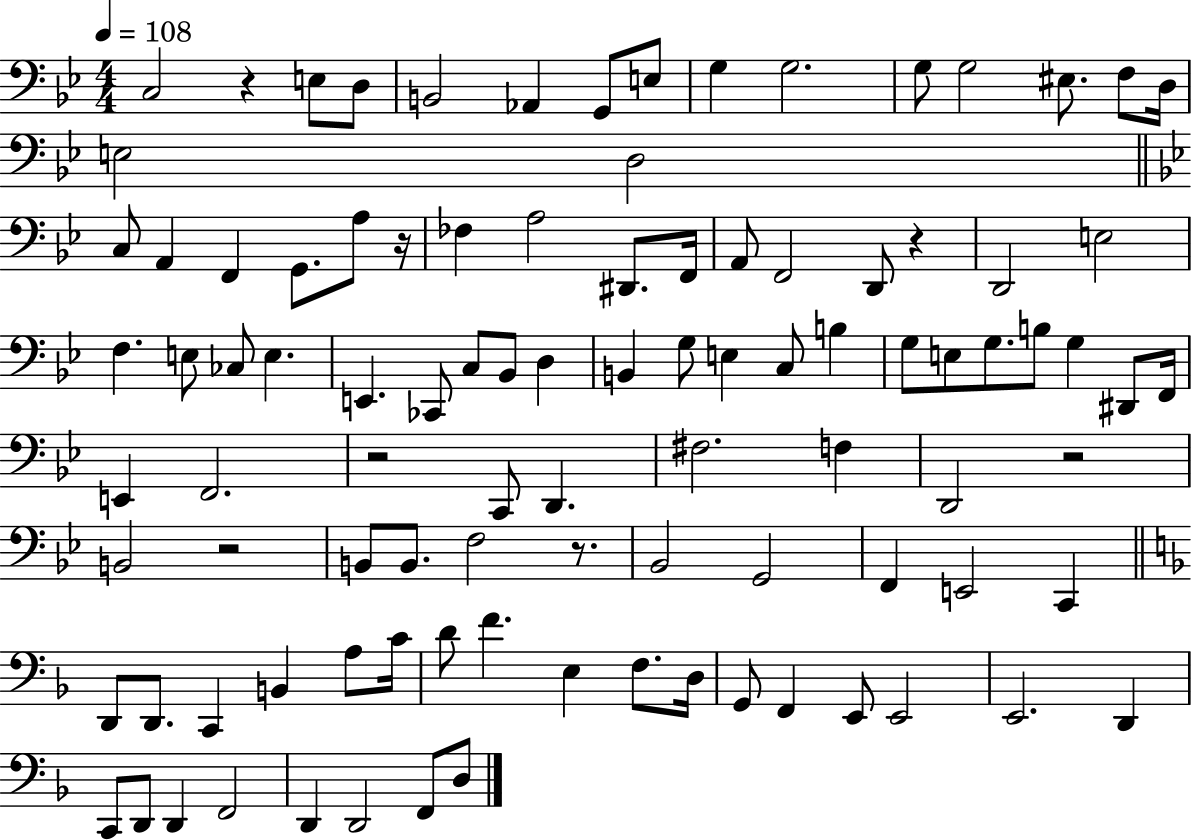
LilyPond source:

{
  \clef bass
  \numericTimeSignature
  \time 4/4
  \key bes \major
  \tempo 4 = 108
  c2 r4 e8 d8 | b,2 aes,4 g,8 e8 | g4 g2. | g8 g2 eis8. f8 d16 | \break e2 d2 | \bar "||" \break \key bes \major c8 a,4 f,4 g,8. a8 r16 | fes4 a2 dis,8. f,16 | a,8 f,2 d,8 r4 | d,2 e2 | \break f4. e8 ces8 e4. | e,4. ces,8 c8 bes,8 d4 | b,4 g8 e4 c8 b4 | g8 e8 g8. b8 g4 dis,8 f,16 | \break e,4 f,2. | r2 c,8 d,4. | fis2. f4 | d,2 r2 | \break b,2 r2 | b,8 b,8. f2 r8. | bes,2 g,2 | f,4 e,2 c,4 | \break \bar "||" \break \key d \minor d,8 d,8. c,4 b,4 a8 c'16 | d'8 f'4. e4 f8. d16 | g,8 f,4 e,8 e,2 | e,2. d,4 | \break c,8 d,8 d,4 f,2 | d,4 d,2 f,8 d8 | \bar "|."
}